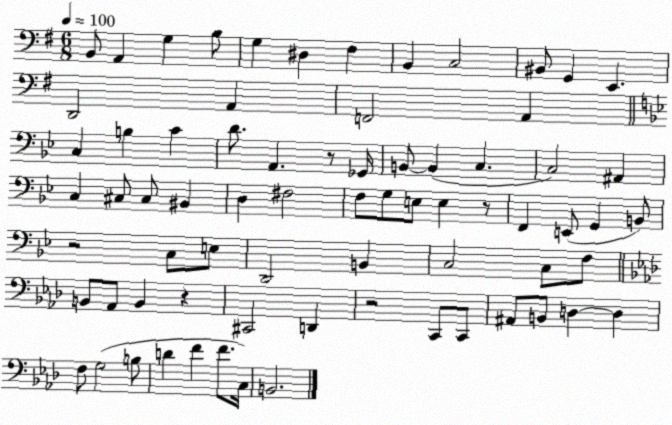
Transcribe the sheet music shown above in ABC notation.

X:1
T:
M:6/8
L:1/8
Q:1/4=100
K:G clef=bass
B,, A,,2 G,2 B, | G,2 ^D,2 F,2 | B,,2 C,4 | ^B,, G,,2 E,,3 |
D,,4 A,,2 | =F,,4 A,,2 ||
K:Bb clef=bass
C,2 =B,2 C2 | D3/2 A,,3 z _G,,/2 | =B,,- (=B,,2 C,3 | C,4) ^A,,2 |
C,2 ^C, ^C, ^B,,2 | D,2 ^F,4 | F, G, =E, =E,2 z | F,,2 (=E,, G,,2 =B,,) |
z4 C, =E, | D,,4 =B,,2 | C,4 C, F, ||
K:Ab clef=bass
=B,, A,, =B,,2 z2 | ^C,,4 =D,,2 | z4 C,, C,, | ^A,, =B,, =D,2- =D,2 |
F, (G,4 =B, | =D2 F2 F3/2 C,/2) | =B,,6 |]